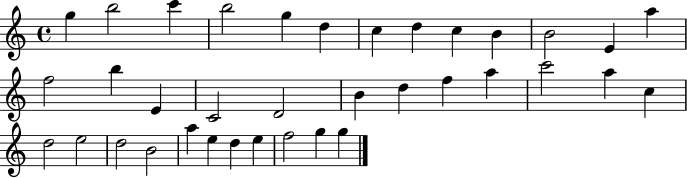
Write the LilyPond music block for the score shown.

{
  \clef treble
  \time 4/4
  \defaultTimeSignature
  \key c \major
  g''4 b''2 c'''4 | b''2 g''4 d''4 | c''4 d''4 c''4 b'4 | b'2 e'4 a''4 | \break f''2 b''4 e'4 | c'2 d'2 | b'4 d''4 f''4 a''4 | c'''2 a''4 c''4 | \break d''2 e''2 | d''2 b'2 | a''4 e''4 d''4 e''4 | f''2 g''4 g''4 | \break \bar "|."
}